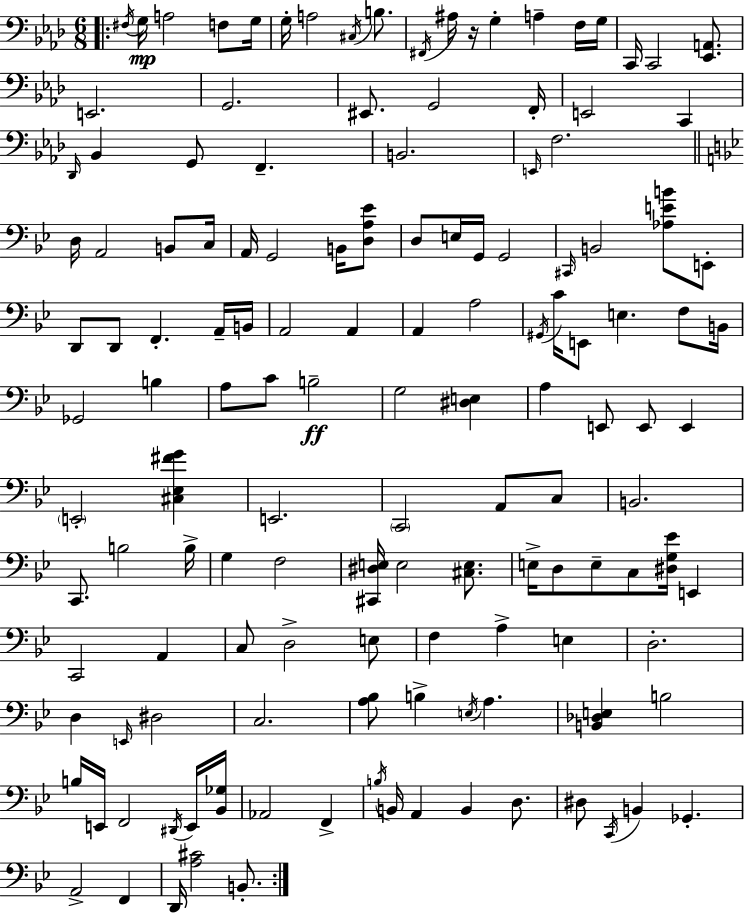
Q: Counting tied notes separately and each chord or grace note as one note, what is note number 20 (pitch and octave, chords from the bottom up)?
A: G2